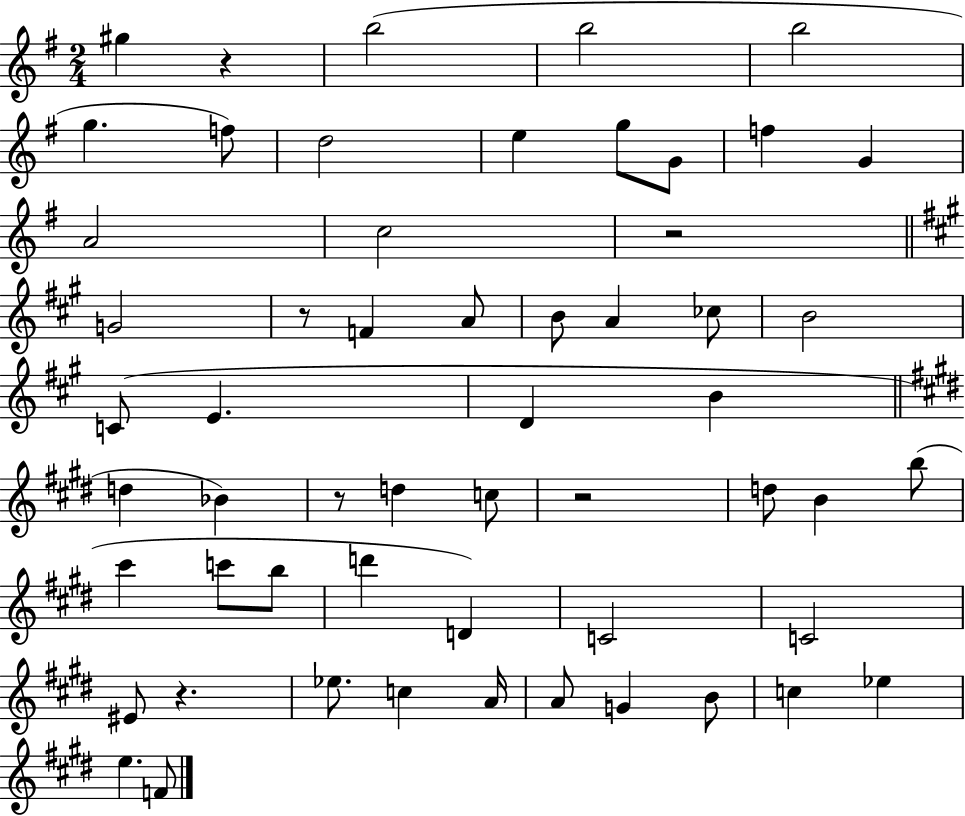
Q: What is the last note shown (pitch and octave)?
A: F4